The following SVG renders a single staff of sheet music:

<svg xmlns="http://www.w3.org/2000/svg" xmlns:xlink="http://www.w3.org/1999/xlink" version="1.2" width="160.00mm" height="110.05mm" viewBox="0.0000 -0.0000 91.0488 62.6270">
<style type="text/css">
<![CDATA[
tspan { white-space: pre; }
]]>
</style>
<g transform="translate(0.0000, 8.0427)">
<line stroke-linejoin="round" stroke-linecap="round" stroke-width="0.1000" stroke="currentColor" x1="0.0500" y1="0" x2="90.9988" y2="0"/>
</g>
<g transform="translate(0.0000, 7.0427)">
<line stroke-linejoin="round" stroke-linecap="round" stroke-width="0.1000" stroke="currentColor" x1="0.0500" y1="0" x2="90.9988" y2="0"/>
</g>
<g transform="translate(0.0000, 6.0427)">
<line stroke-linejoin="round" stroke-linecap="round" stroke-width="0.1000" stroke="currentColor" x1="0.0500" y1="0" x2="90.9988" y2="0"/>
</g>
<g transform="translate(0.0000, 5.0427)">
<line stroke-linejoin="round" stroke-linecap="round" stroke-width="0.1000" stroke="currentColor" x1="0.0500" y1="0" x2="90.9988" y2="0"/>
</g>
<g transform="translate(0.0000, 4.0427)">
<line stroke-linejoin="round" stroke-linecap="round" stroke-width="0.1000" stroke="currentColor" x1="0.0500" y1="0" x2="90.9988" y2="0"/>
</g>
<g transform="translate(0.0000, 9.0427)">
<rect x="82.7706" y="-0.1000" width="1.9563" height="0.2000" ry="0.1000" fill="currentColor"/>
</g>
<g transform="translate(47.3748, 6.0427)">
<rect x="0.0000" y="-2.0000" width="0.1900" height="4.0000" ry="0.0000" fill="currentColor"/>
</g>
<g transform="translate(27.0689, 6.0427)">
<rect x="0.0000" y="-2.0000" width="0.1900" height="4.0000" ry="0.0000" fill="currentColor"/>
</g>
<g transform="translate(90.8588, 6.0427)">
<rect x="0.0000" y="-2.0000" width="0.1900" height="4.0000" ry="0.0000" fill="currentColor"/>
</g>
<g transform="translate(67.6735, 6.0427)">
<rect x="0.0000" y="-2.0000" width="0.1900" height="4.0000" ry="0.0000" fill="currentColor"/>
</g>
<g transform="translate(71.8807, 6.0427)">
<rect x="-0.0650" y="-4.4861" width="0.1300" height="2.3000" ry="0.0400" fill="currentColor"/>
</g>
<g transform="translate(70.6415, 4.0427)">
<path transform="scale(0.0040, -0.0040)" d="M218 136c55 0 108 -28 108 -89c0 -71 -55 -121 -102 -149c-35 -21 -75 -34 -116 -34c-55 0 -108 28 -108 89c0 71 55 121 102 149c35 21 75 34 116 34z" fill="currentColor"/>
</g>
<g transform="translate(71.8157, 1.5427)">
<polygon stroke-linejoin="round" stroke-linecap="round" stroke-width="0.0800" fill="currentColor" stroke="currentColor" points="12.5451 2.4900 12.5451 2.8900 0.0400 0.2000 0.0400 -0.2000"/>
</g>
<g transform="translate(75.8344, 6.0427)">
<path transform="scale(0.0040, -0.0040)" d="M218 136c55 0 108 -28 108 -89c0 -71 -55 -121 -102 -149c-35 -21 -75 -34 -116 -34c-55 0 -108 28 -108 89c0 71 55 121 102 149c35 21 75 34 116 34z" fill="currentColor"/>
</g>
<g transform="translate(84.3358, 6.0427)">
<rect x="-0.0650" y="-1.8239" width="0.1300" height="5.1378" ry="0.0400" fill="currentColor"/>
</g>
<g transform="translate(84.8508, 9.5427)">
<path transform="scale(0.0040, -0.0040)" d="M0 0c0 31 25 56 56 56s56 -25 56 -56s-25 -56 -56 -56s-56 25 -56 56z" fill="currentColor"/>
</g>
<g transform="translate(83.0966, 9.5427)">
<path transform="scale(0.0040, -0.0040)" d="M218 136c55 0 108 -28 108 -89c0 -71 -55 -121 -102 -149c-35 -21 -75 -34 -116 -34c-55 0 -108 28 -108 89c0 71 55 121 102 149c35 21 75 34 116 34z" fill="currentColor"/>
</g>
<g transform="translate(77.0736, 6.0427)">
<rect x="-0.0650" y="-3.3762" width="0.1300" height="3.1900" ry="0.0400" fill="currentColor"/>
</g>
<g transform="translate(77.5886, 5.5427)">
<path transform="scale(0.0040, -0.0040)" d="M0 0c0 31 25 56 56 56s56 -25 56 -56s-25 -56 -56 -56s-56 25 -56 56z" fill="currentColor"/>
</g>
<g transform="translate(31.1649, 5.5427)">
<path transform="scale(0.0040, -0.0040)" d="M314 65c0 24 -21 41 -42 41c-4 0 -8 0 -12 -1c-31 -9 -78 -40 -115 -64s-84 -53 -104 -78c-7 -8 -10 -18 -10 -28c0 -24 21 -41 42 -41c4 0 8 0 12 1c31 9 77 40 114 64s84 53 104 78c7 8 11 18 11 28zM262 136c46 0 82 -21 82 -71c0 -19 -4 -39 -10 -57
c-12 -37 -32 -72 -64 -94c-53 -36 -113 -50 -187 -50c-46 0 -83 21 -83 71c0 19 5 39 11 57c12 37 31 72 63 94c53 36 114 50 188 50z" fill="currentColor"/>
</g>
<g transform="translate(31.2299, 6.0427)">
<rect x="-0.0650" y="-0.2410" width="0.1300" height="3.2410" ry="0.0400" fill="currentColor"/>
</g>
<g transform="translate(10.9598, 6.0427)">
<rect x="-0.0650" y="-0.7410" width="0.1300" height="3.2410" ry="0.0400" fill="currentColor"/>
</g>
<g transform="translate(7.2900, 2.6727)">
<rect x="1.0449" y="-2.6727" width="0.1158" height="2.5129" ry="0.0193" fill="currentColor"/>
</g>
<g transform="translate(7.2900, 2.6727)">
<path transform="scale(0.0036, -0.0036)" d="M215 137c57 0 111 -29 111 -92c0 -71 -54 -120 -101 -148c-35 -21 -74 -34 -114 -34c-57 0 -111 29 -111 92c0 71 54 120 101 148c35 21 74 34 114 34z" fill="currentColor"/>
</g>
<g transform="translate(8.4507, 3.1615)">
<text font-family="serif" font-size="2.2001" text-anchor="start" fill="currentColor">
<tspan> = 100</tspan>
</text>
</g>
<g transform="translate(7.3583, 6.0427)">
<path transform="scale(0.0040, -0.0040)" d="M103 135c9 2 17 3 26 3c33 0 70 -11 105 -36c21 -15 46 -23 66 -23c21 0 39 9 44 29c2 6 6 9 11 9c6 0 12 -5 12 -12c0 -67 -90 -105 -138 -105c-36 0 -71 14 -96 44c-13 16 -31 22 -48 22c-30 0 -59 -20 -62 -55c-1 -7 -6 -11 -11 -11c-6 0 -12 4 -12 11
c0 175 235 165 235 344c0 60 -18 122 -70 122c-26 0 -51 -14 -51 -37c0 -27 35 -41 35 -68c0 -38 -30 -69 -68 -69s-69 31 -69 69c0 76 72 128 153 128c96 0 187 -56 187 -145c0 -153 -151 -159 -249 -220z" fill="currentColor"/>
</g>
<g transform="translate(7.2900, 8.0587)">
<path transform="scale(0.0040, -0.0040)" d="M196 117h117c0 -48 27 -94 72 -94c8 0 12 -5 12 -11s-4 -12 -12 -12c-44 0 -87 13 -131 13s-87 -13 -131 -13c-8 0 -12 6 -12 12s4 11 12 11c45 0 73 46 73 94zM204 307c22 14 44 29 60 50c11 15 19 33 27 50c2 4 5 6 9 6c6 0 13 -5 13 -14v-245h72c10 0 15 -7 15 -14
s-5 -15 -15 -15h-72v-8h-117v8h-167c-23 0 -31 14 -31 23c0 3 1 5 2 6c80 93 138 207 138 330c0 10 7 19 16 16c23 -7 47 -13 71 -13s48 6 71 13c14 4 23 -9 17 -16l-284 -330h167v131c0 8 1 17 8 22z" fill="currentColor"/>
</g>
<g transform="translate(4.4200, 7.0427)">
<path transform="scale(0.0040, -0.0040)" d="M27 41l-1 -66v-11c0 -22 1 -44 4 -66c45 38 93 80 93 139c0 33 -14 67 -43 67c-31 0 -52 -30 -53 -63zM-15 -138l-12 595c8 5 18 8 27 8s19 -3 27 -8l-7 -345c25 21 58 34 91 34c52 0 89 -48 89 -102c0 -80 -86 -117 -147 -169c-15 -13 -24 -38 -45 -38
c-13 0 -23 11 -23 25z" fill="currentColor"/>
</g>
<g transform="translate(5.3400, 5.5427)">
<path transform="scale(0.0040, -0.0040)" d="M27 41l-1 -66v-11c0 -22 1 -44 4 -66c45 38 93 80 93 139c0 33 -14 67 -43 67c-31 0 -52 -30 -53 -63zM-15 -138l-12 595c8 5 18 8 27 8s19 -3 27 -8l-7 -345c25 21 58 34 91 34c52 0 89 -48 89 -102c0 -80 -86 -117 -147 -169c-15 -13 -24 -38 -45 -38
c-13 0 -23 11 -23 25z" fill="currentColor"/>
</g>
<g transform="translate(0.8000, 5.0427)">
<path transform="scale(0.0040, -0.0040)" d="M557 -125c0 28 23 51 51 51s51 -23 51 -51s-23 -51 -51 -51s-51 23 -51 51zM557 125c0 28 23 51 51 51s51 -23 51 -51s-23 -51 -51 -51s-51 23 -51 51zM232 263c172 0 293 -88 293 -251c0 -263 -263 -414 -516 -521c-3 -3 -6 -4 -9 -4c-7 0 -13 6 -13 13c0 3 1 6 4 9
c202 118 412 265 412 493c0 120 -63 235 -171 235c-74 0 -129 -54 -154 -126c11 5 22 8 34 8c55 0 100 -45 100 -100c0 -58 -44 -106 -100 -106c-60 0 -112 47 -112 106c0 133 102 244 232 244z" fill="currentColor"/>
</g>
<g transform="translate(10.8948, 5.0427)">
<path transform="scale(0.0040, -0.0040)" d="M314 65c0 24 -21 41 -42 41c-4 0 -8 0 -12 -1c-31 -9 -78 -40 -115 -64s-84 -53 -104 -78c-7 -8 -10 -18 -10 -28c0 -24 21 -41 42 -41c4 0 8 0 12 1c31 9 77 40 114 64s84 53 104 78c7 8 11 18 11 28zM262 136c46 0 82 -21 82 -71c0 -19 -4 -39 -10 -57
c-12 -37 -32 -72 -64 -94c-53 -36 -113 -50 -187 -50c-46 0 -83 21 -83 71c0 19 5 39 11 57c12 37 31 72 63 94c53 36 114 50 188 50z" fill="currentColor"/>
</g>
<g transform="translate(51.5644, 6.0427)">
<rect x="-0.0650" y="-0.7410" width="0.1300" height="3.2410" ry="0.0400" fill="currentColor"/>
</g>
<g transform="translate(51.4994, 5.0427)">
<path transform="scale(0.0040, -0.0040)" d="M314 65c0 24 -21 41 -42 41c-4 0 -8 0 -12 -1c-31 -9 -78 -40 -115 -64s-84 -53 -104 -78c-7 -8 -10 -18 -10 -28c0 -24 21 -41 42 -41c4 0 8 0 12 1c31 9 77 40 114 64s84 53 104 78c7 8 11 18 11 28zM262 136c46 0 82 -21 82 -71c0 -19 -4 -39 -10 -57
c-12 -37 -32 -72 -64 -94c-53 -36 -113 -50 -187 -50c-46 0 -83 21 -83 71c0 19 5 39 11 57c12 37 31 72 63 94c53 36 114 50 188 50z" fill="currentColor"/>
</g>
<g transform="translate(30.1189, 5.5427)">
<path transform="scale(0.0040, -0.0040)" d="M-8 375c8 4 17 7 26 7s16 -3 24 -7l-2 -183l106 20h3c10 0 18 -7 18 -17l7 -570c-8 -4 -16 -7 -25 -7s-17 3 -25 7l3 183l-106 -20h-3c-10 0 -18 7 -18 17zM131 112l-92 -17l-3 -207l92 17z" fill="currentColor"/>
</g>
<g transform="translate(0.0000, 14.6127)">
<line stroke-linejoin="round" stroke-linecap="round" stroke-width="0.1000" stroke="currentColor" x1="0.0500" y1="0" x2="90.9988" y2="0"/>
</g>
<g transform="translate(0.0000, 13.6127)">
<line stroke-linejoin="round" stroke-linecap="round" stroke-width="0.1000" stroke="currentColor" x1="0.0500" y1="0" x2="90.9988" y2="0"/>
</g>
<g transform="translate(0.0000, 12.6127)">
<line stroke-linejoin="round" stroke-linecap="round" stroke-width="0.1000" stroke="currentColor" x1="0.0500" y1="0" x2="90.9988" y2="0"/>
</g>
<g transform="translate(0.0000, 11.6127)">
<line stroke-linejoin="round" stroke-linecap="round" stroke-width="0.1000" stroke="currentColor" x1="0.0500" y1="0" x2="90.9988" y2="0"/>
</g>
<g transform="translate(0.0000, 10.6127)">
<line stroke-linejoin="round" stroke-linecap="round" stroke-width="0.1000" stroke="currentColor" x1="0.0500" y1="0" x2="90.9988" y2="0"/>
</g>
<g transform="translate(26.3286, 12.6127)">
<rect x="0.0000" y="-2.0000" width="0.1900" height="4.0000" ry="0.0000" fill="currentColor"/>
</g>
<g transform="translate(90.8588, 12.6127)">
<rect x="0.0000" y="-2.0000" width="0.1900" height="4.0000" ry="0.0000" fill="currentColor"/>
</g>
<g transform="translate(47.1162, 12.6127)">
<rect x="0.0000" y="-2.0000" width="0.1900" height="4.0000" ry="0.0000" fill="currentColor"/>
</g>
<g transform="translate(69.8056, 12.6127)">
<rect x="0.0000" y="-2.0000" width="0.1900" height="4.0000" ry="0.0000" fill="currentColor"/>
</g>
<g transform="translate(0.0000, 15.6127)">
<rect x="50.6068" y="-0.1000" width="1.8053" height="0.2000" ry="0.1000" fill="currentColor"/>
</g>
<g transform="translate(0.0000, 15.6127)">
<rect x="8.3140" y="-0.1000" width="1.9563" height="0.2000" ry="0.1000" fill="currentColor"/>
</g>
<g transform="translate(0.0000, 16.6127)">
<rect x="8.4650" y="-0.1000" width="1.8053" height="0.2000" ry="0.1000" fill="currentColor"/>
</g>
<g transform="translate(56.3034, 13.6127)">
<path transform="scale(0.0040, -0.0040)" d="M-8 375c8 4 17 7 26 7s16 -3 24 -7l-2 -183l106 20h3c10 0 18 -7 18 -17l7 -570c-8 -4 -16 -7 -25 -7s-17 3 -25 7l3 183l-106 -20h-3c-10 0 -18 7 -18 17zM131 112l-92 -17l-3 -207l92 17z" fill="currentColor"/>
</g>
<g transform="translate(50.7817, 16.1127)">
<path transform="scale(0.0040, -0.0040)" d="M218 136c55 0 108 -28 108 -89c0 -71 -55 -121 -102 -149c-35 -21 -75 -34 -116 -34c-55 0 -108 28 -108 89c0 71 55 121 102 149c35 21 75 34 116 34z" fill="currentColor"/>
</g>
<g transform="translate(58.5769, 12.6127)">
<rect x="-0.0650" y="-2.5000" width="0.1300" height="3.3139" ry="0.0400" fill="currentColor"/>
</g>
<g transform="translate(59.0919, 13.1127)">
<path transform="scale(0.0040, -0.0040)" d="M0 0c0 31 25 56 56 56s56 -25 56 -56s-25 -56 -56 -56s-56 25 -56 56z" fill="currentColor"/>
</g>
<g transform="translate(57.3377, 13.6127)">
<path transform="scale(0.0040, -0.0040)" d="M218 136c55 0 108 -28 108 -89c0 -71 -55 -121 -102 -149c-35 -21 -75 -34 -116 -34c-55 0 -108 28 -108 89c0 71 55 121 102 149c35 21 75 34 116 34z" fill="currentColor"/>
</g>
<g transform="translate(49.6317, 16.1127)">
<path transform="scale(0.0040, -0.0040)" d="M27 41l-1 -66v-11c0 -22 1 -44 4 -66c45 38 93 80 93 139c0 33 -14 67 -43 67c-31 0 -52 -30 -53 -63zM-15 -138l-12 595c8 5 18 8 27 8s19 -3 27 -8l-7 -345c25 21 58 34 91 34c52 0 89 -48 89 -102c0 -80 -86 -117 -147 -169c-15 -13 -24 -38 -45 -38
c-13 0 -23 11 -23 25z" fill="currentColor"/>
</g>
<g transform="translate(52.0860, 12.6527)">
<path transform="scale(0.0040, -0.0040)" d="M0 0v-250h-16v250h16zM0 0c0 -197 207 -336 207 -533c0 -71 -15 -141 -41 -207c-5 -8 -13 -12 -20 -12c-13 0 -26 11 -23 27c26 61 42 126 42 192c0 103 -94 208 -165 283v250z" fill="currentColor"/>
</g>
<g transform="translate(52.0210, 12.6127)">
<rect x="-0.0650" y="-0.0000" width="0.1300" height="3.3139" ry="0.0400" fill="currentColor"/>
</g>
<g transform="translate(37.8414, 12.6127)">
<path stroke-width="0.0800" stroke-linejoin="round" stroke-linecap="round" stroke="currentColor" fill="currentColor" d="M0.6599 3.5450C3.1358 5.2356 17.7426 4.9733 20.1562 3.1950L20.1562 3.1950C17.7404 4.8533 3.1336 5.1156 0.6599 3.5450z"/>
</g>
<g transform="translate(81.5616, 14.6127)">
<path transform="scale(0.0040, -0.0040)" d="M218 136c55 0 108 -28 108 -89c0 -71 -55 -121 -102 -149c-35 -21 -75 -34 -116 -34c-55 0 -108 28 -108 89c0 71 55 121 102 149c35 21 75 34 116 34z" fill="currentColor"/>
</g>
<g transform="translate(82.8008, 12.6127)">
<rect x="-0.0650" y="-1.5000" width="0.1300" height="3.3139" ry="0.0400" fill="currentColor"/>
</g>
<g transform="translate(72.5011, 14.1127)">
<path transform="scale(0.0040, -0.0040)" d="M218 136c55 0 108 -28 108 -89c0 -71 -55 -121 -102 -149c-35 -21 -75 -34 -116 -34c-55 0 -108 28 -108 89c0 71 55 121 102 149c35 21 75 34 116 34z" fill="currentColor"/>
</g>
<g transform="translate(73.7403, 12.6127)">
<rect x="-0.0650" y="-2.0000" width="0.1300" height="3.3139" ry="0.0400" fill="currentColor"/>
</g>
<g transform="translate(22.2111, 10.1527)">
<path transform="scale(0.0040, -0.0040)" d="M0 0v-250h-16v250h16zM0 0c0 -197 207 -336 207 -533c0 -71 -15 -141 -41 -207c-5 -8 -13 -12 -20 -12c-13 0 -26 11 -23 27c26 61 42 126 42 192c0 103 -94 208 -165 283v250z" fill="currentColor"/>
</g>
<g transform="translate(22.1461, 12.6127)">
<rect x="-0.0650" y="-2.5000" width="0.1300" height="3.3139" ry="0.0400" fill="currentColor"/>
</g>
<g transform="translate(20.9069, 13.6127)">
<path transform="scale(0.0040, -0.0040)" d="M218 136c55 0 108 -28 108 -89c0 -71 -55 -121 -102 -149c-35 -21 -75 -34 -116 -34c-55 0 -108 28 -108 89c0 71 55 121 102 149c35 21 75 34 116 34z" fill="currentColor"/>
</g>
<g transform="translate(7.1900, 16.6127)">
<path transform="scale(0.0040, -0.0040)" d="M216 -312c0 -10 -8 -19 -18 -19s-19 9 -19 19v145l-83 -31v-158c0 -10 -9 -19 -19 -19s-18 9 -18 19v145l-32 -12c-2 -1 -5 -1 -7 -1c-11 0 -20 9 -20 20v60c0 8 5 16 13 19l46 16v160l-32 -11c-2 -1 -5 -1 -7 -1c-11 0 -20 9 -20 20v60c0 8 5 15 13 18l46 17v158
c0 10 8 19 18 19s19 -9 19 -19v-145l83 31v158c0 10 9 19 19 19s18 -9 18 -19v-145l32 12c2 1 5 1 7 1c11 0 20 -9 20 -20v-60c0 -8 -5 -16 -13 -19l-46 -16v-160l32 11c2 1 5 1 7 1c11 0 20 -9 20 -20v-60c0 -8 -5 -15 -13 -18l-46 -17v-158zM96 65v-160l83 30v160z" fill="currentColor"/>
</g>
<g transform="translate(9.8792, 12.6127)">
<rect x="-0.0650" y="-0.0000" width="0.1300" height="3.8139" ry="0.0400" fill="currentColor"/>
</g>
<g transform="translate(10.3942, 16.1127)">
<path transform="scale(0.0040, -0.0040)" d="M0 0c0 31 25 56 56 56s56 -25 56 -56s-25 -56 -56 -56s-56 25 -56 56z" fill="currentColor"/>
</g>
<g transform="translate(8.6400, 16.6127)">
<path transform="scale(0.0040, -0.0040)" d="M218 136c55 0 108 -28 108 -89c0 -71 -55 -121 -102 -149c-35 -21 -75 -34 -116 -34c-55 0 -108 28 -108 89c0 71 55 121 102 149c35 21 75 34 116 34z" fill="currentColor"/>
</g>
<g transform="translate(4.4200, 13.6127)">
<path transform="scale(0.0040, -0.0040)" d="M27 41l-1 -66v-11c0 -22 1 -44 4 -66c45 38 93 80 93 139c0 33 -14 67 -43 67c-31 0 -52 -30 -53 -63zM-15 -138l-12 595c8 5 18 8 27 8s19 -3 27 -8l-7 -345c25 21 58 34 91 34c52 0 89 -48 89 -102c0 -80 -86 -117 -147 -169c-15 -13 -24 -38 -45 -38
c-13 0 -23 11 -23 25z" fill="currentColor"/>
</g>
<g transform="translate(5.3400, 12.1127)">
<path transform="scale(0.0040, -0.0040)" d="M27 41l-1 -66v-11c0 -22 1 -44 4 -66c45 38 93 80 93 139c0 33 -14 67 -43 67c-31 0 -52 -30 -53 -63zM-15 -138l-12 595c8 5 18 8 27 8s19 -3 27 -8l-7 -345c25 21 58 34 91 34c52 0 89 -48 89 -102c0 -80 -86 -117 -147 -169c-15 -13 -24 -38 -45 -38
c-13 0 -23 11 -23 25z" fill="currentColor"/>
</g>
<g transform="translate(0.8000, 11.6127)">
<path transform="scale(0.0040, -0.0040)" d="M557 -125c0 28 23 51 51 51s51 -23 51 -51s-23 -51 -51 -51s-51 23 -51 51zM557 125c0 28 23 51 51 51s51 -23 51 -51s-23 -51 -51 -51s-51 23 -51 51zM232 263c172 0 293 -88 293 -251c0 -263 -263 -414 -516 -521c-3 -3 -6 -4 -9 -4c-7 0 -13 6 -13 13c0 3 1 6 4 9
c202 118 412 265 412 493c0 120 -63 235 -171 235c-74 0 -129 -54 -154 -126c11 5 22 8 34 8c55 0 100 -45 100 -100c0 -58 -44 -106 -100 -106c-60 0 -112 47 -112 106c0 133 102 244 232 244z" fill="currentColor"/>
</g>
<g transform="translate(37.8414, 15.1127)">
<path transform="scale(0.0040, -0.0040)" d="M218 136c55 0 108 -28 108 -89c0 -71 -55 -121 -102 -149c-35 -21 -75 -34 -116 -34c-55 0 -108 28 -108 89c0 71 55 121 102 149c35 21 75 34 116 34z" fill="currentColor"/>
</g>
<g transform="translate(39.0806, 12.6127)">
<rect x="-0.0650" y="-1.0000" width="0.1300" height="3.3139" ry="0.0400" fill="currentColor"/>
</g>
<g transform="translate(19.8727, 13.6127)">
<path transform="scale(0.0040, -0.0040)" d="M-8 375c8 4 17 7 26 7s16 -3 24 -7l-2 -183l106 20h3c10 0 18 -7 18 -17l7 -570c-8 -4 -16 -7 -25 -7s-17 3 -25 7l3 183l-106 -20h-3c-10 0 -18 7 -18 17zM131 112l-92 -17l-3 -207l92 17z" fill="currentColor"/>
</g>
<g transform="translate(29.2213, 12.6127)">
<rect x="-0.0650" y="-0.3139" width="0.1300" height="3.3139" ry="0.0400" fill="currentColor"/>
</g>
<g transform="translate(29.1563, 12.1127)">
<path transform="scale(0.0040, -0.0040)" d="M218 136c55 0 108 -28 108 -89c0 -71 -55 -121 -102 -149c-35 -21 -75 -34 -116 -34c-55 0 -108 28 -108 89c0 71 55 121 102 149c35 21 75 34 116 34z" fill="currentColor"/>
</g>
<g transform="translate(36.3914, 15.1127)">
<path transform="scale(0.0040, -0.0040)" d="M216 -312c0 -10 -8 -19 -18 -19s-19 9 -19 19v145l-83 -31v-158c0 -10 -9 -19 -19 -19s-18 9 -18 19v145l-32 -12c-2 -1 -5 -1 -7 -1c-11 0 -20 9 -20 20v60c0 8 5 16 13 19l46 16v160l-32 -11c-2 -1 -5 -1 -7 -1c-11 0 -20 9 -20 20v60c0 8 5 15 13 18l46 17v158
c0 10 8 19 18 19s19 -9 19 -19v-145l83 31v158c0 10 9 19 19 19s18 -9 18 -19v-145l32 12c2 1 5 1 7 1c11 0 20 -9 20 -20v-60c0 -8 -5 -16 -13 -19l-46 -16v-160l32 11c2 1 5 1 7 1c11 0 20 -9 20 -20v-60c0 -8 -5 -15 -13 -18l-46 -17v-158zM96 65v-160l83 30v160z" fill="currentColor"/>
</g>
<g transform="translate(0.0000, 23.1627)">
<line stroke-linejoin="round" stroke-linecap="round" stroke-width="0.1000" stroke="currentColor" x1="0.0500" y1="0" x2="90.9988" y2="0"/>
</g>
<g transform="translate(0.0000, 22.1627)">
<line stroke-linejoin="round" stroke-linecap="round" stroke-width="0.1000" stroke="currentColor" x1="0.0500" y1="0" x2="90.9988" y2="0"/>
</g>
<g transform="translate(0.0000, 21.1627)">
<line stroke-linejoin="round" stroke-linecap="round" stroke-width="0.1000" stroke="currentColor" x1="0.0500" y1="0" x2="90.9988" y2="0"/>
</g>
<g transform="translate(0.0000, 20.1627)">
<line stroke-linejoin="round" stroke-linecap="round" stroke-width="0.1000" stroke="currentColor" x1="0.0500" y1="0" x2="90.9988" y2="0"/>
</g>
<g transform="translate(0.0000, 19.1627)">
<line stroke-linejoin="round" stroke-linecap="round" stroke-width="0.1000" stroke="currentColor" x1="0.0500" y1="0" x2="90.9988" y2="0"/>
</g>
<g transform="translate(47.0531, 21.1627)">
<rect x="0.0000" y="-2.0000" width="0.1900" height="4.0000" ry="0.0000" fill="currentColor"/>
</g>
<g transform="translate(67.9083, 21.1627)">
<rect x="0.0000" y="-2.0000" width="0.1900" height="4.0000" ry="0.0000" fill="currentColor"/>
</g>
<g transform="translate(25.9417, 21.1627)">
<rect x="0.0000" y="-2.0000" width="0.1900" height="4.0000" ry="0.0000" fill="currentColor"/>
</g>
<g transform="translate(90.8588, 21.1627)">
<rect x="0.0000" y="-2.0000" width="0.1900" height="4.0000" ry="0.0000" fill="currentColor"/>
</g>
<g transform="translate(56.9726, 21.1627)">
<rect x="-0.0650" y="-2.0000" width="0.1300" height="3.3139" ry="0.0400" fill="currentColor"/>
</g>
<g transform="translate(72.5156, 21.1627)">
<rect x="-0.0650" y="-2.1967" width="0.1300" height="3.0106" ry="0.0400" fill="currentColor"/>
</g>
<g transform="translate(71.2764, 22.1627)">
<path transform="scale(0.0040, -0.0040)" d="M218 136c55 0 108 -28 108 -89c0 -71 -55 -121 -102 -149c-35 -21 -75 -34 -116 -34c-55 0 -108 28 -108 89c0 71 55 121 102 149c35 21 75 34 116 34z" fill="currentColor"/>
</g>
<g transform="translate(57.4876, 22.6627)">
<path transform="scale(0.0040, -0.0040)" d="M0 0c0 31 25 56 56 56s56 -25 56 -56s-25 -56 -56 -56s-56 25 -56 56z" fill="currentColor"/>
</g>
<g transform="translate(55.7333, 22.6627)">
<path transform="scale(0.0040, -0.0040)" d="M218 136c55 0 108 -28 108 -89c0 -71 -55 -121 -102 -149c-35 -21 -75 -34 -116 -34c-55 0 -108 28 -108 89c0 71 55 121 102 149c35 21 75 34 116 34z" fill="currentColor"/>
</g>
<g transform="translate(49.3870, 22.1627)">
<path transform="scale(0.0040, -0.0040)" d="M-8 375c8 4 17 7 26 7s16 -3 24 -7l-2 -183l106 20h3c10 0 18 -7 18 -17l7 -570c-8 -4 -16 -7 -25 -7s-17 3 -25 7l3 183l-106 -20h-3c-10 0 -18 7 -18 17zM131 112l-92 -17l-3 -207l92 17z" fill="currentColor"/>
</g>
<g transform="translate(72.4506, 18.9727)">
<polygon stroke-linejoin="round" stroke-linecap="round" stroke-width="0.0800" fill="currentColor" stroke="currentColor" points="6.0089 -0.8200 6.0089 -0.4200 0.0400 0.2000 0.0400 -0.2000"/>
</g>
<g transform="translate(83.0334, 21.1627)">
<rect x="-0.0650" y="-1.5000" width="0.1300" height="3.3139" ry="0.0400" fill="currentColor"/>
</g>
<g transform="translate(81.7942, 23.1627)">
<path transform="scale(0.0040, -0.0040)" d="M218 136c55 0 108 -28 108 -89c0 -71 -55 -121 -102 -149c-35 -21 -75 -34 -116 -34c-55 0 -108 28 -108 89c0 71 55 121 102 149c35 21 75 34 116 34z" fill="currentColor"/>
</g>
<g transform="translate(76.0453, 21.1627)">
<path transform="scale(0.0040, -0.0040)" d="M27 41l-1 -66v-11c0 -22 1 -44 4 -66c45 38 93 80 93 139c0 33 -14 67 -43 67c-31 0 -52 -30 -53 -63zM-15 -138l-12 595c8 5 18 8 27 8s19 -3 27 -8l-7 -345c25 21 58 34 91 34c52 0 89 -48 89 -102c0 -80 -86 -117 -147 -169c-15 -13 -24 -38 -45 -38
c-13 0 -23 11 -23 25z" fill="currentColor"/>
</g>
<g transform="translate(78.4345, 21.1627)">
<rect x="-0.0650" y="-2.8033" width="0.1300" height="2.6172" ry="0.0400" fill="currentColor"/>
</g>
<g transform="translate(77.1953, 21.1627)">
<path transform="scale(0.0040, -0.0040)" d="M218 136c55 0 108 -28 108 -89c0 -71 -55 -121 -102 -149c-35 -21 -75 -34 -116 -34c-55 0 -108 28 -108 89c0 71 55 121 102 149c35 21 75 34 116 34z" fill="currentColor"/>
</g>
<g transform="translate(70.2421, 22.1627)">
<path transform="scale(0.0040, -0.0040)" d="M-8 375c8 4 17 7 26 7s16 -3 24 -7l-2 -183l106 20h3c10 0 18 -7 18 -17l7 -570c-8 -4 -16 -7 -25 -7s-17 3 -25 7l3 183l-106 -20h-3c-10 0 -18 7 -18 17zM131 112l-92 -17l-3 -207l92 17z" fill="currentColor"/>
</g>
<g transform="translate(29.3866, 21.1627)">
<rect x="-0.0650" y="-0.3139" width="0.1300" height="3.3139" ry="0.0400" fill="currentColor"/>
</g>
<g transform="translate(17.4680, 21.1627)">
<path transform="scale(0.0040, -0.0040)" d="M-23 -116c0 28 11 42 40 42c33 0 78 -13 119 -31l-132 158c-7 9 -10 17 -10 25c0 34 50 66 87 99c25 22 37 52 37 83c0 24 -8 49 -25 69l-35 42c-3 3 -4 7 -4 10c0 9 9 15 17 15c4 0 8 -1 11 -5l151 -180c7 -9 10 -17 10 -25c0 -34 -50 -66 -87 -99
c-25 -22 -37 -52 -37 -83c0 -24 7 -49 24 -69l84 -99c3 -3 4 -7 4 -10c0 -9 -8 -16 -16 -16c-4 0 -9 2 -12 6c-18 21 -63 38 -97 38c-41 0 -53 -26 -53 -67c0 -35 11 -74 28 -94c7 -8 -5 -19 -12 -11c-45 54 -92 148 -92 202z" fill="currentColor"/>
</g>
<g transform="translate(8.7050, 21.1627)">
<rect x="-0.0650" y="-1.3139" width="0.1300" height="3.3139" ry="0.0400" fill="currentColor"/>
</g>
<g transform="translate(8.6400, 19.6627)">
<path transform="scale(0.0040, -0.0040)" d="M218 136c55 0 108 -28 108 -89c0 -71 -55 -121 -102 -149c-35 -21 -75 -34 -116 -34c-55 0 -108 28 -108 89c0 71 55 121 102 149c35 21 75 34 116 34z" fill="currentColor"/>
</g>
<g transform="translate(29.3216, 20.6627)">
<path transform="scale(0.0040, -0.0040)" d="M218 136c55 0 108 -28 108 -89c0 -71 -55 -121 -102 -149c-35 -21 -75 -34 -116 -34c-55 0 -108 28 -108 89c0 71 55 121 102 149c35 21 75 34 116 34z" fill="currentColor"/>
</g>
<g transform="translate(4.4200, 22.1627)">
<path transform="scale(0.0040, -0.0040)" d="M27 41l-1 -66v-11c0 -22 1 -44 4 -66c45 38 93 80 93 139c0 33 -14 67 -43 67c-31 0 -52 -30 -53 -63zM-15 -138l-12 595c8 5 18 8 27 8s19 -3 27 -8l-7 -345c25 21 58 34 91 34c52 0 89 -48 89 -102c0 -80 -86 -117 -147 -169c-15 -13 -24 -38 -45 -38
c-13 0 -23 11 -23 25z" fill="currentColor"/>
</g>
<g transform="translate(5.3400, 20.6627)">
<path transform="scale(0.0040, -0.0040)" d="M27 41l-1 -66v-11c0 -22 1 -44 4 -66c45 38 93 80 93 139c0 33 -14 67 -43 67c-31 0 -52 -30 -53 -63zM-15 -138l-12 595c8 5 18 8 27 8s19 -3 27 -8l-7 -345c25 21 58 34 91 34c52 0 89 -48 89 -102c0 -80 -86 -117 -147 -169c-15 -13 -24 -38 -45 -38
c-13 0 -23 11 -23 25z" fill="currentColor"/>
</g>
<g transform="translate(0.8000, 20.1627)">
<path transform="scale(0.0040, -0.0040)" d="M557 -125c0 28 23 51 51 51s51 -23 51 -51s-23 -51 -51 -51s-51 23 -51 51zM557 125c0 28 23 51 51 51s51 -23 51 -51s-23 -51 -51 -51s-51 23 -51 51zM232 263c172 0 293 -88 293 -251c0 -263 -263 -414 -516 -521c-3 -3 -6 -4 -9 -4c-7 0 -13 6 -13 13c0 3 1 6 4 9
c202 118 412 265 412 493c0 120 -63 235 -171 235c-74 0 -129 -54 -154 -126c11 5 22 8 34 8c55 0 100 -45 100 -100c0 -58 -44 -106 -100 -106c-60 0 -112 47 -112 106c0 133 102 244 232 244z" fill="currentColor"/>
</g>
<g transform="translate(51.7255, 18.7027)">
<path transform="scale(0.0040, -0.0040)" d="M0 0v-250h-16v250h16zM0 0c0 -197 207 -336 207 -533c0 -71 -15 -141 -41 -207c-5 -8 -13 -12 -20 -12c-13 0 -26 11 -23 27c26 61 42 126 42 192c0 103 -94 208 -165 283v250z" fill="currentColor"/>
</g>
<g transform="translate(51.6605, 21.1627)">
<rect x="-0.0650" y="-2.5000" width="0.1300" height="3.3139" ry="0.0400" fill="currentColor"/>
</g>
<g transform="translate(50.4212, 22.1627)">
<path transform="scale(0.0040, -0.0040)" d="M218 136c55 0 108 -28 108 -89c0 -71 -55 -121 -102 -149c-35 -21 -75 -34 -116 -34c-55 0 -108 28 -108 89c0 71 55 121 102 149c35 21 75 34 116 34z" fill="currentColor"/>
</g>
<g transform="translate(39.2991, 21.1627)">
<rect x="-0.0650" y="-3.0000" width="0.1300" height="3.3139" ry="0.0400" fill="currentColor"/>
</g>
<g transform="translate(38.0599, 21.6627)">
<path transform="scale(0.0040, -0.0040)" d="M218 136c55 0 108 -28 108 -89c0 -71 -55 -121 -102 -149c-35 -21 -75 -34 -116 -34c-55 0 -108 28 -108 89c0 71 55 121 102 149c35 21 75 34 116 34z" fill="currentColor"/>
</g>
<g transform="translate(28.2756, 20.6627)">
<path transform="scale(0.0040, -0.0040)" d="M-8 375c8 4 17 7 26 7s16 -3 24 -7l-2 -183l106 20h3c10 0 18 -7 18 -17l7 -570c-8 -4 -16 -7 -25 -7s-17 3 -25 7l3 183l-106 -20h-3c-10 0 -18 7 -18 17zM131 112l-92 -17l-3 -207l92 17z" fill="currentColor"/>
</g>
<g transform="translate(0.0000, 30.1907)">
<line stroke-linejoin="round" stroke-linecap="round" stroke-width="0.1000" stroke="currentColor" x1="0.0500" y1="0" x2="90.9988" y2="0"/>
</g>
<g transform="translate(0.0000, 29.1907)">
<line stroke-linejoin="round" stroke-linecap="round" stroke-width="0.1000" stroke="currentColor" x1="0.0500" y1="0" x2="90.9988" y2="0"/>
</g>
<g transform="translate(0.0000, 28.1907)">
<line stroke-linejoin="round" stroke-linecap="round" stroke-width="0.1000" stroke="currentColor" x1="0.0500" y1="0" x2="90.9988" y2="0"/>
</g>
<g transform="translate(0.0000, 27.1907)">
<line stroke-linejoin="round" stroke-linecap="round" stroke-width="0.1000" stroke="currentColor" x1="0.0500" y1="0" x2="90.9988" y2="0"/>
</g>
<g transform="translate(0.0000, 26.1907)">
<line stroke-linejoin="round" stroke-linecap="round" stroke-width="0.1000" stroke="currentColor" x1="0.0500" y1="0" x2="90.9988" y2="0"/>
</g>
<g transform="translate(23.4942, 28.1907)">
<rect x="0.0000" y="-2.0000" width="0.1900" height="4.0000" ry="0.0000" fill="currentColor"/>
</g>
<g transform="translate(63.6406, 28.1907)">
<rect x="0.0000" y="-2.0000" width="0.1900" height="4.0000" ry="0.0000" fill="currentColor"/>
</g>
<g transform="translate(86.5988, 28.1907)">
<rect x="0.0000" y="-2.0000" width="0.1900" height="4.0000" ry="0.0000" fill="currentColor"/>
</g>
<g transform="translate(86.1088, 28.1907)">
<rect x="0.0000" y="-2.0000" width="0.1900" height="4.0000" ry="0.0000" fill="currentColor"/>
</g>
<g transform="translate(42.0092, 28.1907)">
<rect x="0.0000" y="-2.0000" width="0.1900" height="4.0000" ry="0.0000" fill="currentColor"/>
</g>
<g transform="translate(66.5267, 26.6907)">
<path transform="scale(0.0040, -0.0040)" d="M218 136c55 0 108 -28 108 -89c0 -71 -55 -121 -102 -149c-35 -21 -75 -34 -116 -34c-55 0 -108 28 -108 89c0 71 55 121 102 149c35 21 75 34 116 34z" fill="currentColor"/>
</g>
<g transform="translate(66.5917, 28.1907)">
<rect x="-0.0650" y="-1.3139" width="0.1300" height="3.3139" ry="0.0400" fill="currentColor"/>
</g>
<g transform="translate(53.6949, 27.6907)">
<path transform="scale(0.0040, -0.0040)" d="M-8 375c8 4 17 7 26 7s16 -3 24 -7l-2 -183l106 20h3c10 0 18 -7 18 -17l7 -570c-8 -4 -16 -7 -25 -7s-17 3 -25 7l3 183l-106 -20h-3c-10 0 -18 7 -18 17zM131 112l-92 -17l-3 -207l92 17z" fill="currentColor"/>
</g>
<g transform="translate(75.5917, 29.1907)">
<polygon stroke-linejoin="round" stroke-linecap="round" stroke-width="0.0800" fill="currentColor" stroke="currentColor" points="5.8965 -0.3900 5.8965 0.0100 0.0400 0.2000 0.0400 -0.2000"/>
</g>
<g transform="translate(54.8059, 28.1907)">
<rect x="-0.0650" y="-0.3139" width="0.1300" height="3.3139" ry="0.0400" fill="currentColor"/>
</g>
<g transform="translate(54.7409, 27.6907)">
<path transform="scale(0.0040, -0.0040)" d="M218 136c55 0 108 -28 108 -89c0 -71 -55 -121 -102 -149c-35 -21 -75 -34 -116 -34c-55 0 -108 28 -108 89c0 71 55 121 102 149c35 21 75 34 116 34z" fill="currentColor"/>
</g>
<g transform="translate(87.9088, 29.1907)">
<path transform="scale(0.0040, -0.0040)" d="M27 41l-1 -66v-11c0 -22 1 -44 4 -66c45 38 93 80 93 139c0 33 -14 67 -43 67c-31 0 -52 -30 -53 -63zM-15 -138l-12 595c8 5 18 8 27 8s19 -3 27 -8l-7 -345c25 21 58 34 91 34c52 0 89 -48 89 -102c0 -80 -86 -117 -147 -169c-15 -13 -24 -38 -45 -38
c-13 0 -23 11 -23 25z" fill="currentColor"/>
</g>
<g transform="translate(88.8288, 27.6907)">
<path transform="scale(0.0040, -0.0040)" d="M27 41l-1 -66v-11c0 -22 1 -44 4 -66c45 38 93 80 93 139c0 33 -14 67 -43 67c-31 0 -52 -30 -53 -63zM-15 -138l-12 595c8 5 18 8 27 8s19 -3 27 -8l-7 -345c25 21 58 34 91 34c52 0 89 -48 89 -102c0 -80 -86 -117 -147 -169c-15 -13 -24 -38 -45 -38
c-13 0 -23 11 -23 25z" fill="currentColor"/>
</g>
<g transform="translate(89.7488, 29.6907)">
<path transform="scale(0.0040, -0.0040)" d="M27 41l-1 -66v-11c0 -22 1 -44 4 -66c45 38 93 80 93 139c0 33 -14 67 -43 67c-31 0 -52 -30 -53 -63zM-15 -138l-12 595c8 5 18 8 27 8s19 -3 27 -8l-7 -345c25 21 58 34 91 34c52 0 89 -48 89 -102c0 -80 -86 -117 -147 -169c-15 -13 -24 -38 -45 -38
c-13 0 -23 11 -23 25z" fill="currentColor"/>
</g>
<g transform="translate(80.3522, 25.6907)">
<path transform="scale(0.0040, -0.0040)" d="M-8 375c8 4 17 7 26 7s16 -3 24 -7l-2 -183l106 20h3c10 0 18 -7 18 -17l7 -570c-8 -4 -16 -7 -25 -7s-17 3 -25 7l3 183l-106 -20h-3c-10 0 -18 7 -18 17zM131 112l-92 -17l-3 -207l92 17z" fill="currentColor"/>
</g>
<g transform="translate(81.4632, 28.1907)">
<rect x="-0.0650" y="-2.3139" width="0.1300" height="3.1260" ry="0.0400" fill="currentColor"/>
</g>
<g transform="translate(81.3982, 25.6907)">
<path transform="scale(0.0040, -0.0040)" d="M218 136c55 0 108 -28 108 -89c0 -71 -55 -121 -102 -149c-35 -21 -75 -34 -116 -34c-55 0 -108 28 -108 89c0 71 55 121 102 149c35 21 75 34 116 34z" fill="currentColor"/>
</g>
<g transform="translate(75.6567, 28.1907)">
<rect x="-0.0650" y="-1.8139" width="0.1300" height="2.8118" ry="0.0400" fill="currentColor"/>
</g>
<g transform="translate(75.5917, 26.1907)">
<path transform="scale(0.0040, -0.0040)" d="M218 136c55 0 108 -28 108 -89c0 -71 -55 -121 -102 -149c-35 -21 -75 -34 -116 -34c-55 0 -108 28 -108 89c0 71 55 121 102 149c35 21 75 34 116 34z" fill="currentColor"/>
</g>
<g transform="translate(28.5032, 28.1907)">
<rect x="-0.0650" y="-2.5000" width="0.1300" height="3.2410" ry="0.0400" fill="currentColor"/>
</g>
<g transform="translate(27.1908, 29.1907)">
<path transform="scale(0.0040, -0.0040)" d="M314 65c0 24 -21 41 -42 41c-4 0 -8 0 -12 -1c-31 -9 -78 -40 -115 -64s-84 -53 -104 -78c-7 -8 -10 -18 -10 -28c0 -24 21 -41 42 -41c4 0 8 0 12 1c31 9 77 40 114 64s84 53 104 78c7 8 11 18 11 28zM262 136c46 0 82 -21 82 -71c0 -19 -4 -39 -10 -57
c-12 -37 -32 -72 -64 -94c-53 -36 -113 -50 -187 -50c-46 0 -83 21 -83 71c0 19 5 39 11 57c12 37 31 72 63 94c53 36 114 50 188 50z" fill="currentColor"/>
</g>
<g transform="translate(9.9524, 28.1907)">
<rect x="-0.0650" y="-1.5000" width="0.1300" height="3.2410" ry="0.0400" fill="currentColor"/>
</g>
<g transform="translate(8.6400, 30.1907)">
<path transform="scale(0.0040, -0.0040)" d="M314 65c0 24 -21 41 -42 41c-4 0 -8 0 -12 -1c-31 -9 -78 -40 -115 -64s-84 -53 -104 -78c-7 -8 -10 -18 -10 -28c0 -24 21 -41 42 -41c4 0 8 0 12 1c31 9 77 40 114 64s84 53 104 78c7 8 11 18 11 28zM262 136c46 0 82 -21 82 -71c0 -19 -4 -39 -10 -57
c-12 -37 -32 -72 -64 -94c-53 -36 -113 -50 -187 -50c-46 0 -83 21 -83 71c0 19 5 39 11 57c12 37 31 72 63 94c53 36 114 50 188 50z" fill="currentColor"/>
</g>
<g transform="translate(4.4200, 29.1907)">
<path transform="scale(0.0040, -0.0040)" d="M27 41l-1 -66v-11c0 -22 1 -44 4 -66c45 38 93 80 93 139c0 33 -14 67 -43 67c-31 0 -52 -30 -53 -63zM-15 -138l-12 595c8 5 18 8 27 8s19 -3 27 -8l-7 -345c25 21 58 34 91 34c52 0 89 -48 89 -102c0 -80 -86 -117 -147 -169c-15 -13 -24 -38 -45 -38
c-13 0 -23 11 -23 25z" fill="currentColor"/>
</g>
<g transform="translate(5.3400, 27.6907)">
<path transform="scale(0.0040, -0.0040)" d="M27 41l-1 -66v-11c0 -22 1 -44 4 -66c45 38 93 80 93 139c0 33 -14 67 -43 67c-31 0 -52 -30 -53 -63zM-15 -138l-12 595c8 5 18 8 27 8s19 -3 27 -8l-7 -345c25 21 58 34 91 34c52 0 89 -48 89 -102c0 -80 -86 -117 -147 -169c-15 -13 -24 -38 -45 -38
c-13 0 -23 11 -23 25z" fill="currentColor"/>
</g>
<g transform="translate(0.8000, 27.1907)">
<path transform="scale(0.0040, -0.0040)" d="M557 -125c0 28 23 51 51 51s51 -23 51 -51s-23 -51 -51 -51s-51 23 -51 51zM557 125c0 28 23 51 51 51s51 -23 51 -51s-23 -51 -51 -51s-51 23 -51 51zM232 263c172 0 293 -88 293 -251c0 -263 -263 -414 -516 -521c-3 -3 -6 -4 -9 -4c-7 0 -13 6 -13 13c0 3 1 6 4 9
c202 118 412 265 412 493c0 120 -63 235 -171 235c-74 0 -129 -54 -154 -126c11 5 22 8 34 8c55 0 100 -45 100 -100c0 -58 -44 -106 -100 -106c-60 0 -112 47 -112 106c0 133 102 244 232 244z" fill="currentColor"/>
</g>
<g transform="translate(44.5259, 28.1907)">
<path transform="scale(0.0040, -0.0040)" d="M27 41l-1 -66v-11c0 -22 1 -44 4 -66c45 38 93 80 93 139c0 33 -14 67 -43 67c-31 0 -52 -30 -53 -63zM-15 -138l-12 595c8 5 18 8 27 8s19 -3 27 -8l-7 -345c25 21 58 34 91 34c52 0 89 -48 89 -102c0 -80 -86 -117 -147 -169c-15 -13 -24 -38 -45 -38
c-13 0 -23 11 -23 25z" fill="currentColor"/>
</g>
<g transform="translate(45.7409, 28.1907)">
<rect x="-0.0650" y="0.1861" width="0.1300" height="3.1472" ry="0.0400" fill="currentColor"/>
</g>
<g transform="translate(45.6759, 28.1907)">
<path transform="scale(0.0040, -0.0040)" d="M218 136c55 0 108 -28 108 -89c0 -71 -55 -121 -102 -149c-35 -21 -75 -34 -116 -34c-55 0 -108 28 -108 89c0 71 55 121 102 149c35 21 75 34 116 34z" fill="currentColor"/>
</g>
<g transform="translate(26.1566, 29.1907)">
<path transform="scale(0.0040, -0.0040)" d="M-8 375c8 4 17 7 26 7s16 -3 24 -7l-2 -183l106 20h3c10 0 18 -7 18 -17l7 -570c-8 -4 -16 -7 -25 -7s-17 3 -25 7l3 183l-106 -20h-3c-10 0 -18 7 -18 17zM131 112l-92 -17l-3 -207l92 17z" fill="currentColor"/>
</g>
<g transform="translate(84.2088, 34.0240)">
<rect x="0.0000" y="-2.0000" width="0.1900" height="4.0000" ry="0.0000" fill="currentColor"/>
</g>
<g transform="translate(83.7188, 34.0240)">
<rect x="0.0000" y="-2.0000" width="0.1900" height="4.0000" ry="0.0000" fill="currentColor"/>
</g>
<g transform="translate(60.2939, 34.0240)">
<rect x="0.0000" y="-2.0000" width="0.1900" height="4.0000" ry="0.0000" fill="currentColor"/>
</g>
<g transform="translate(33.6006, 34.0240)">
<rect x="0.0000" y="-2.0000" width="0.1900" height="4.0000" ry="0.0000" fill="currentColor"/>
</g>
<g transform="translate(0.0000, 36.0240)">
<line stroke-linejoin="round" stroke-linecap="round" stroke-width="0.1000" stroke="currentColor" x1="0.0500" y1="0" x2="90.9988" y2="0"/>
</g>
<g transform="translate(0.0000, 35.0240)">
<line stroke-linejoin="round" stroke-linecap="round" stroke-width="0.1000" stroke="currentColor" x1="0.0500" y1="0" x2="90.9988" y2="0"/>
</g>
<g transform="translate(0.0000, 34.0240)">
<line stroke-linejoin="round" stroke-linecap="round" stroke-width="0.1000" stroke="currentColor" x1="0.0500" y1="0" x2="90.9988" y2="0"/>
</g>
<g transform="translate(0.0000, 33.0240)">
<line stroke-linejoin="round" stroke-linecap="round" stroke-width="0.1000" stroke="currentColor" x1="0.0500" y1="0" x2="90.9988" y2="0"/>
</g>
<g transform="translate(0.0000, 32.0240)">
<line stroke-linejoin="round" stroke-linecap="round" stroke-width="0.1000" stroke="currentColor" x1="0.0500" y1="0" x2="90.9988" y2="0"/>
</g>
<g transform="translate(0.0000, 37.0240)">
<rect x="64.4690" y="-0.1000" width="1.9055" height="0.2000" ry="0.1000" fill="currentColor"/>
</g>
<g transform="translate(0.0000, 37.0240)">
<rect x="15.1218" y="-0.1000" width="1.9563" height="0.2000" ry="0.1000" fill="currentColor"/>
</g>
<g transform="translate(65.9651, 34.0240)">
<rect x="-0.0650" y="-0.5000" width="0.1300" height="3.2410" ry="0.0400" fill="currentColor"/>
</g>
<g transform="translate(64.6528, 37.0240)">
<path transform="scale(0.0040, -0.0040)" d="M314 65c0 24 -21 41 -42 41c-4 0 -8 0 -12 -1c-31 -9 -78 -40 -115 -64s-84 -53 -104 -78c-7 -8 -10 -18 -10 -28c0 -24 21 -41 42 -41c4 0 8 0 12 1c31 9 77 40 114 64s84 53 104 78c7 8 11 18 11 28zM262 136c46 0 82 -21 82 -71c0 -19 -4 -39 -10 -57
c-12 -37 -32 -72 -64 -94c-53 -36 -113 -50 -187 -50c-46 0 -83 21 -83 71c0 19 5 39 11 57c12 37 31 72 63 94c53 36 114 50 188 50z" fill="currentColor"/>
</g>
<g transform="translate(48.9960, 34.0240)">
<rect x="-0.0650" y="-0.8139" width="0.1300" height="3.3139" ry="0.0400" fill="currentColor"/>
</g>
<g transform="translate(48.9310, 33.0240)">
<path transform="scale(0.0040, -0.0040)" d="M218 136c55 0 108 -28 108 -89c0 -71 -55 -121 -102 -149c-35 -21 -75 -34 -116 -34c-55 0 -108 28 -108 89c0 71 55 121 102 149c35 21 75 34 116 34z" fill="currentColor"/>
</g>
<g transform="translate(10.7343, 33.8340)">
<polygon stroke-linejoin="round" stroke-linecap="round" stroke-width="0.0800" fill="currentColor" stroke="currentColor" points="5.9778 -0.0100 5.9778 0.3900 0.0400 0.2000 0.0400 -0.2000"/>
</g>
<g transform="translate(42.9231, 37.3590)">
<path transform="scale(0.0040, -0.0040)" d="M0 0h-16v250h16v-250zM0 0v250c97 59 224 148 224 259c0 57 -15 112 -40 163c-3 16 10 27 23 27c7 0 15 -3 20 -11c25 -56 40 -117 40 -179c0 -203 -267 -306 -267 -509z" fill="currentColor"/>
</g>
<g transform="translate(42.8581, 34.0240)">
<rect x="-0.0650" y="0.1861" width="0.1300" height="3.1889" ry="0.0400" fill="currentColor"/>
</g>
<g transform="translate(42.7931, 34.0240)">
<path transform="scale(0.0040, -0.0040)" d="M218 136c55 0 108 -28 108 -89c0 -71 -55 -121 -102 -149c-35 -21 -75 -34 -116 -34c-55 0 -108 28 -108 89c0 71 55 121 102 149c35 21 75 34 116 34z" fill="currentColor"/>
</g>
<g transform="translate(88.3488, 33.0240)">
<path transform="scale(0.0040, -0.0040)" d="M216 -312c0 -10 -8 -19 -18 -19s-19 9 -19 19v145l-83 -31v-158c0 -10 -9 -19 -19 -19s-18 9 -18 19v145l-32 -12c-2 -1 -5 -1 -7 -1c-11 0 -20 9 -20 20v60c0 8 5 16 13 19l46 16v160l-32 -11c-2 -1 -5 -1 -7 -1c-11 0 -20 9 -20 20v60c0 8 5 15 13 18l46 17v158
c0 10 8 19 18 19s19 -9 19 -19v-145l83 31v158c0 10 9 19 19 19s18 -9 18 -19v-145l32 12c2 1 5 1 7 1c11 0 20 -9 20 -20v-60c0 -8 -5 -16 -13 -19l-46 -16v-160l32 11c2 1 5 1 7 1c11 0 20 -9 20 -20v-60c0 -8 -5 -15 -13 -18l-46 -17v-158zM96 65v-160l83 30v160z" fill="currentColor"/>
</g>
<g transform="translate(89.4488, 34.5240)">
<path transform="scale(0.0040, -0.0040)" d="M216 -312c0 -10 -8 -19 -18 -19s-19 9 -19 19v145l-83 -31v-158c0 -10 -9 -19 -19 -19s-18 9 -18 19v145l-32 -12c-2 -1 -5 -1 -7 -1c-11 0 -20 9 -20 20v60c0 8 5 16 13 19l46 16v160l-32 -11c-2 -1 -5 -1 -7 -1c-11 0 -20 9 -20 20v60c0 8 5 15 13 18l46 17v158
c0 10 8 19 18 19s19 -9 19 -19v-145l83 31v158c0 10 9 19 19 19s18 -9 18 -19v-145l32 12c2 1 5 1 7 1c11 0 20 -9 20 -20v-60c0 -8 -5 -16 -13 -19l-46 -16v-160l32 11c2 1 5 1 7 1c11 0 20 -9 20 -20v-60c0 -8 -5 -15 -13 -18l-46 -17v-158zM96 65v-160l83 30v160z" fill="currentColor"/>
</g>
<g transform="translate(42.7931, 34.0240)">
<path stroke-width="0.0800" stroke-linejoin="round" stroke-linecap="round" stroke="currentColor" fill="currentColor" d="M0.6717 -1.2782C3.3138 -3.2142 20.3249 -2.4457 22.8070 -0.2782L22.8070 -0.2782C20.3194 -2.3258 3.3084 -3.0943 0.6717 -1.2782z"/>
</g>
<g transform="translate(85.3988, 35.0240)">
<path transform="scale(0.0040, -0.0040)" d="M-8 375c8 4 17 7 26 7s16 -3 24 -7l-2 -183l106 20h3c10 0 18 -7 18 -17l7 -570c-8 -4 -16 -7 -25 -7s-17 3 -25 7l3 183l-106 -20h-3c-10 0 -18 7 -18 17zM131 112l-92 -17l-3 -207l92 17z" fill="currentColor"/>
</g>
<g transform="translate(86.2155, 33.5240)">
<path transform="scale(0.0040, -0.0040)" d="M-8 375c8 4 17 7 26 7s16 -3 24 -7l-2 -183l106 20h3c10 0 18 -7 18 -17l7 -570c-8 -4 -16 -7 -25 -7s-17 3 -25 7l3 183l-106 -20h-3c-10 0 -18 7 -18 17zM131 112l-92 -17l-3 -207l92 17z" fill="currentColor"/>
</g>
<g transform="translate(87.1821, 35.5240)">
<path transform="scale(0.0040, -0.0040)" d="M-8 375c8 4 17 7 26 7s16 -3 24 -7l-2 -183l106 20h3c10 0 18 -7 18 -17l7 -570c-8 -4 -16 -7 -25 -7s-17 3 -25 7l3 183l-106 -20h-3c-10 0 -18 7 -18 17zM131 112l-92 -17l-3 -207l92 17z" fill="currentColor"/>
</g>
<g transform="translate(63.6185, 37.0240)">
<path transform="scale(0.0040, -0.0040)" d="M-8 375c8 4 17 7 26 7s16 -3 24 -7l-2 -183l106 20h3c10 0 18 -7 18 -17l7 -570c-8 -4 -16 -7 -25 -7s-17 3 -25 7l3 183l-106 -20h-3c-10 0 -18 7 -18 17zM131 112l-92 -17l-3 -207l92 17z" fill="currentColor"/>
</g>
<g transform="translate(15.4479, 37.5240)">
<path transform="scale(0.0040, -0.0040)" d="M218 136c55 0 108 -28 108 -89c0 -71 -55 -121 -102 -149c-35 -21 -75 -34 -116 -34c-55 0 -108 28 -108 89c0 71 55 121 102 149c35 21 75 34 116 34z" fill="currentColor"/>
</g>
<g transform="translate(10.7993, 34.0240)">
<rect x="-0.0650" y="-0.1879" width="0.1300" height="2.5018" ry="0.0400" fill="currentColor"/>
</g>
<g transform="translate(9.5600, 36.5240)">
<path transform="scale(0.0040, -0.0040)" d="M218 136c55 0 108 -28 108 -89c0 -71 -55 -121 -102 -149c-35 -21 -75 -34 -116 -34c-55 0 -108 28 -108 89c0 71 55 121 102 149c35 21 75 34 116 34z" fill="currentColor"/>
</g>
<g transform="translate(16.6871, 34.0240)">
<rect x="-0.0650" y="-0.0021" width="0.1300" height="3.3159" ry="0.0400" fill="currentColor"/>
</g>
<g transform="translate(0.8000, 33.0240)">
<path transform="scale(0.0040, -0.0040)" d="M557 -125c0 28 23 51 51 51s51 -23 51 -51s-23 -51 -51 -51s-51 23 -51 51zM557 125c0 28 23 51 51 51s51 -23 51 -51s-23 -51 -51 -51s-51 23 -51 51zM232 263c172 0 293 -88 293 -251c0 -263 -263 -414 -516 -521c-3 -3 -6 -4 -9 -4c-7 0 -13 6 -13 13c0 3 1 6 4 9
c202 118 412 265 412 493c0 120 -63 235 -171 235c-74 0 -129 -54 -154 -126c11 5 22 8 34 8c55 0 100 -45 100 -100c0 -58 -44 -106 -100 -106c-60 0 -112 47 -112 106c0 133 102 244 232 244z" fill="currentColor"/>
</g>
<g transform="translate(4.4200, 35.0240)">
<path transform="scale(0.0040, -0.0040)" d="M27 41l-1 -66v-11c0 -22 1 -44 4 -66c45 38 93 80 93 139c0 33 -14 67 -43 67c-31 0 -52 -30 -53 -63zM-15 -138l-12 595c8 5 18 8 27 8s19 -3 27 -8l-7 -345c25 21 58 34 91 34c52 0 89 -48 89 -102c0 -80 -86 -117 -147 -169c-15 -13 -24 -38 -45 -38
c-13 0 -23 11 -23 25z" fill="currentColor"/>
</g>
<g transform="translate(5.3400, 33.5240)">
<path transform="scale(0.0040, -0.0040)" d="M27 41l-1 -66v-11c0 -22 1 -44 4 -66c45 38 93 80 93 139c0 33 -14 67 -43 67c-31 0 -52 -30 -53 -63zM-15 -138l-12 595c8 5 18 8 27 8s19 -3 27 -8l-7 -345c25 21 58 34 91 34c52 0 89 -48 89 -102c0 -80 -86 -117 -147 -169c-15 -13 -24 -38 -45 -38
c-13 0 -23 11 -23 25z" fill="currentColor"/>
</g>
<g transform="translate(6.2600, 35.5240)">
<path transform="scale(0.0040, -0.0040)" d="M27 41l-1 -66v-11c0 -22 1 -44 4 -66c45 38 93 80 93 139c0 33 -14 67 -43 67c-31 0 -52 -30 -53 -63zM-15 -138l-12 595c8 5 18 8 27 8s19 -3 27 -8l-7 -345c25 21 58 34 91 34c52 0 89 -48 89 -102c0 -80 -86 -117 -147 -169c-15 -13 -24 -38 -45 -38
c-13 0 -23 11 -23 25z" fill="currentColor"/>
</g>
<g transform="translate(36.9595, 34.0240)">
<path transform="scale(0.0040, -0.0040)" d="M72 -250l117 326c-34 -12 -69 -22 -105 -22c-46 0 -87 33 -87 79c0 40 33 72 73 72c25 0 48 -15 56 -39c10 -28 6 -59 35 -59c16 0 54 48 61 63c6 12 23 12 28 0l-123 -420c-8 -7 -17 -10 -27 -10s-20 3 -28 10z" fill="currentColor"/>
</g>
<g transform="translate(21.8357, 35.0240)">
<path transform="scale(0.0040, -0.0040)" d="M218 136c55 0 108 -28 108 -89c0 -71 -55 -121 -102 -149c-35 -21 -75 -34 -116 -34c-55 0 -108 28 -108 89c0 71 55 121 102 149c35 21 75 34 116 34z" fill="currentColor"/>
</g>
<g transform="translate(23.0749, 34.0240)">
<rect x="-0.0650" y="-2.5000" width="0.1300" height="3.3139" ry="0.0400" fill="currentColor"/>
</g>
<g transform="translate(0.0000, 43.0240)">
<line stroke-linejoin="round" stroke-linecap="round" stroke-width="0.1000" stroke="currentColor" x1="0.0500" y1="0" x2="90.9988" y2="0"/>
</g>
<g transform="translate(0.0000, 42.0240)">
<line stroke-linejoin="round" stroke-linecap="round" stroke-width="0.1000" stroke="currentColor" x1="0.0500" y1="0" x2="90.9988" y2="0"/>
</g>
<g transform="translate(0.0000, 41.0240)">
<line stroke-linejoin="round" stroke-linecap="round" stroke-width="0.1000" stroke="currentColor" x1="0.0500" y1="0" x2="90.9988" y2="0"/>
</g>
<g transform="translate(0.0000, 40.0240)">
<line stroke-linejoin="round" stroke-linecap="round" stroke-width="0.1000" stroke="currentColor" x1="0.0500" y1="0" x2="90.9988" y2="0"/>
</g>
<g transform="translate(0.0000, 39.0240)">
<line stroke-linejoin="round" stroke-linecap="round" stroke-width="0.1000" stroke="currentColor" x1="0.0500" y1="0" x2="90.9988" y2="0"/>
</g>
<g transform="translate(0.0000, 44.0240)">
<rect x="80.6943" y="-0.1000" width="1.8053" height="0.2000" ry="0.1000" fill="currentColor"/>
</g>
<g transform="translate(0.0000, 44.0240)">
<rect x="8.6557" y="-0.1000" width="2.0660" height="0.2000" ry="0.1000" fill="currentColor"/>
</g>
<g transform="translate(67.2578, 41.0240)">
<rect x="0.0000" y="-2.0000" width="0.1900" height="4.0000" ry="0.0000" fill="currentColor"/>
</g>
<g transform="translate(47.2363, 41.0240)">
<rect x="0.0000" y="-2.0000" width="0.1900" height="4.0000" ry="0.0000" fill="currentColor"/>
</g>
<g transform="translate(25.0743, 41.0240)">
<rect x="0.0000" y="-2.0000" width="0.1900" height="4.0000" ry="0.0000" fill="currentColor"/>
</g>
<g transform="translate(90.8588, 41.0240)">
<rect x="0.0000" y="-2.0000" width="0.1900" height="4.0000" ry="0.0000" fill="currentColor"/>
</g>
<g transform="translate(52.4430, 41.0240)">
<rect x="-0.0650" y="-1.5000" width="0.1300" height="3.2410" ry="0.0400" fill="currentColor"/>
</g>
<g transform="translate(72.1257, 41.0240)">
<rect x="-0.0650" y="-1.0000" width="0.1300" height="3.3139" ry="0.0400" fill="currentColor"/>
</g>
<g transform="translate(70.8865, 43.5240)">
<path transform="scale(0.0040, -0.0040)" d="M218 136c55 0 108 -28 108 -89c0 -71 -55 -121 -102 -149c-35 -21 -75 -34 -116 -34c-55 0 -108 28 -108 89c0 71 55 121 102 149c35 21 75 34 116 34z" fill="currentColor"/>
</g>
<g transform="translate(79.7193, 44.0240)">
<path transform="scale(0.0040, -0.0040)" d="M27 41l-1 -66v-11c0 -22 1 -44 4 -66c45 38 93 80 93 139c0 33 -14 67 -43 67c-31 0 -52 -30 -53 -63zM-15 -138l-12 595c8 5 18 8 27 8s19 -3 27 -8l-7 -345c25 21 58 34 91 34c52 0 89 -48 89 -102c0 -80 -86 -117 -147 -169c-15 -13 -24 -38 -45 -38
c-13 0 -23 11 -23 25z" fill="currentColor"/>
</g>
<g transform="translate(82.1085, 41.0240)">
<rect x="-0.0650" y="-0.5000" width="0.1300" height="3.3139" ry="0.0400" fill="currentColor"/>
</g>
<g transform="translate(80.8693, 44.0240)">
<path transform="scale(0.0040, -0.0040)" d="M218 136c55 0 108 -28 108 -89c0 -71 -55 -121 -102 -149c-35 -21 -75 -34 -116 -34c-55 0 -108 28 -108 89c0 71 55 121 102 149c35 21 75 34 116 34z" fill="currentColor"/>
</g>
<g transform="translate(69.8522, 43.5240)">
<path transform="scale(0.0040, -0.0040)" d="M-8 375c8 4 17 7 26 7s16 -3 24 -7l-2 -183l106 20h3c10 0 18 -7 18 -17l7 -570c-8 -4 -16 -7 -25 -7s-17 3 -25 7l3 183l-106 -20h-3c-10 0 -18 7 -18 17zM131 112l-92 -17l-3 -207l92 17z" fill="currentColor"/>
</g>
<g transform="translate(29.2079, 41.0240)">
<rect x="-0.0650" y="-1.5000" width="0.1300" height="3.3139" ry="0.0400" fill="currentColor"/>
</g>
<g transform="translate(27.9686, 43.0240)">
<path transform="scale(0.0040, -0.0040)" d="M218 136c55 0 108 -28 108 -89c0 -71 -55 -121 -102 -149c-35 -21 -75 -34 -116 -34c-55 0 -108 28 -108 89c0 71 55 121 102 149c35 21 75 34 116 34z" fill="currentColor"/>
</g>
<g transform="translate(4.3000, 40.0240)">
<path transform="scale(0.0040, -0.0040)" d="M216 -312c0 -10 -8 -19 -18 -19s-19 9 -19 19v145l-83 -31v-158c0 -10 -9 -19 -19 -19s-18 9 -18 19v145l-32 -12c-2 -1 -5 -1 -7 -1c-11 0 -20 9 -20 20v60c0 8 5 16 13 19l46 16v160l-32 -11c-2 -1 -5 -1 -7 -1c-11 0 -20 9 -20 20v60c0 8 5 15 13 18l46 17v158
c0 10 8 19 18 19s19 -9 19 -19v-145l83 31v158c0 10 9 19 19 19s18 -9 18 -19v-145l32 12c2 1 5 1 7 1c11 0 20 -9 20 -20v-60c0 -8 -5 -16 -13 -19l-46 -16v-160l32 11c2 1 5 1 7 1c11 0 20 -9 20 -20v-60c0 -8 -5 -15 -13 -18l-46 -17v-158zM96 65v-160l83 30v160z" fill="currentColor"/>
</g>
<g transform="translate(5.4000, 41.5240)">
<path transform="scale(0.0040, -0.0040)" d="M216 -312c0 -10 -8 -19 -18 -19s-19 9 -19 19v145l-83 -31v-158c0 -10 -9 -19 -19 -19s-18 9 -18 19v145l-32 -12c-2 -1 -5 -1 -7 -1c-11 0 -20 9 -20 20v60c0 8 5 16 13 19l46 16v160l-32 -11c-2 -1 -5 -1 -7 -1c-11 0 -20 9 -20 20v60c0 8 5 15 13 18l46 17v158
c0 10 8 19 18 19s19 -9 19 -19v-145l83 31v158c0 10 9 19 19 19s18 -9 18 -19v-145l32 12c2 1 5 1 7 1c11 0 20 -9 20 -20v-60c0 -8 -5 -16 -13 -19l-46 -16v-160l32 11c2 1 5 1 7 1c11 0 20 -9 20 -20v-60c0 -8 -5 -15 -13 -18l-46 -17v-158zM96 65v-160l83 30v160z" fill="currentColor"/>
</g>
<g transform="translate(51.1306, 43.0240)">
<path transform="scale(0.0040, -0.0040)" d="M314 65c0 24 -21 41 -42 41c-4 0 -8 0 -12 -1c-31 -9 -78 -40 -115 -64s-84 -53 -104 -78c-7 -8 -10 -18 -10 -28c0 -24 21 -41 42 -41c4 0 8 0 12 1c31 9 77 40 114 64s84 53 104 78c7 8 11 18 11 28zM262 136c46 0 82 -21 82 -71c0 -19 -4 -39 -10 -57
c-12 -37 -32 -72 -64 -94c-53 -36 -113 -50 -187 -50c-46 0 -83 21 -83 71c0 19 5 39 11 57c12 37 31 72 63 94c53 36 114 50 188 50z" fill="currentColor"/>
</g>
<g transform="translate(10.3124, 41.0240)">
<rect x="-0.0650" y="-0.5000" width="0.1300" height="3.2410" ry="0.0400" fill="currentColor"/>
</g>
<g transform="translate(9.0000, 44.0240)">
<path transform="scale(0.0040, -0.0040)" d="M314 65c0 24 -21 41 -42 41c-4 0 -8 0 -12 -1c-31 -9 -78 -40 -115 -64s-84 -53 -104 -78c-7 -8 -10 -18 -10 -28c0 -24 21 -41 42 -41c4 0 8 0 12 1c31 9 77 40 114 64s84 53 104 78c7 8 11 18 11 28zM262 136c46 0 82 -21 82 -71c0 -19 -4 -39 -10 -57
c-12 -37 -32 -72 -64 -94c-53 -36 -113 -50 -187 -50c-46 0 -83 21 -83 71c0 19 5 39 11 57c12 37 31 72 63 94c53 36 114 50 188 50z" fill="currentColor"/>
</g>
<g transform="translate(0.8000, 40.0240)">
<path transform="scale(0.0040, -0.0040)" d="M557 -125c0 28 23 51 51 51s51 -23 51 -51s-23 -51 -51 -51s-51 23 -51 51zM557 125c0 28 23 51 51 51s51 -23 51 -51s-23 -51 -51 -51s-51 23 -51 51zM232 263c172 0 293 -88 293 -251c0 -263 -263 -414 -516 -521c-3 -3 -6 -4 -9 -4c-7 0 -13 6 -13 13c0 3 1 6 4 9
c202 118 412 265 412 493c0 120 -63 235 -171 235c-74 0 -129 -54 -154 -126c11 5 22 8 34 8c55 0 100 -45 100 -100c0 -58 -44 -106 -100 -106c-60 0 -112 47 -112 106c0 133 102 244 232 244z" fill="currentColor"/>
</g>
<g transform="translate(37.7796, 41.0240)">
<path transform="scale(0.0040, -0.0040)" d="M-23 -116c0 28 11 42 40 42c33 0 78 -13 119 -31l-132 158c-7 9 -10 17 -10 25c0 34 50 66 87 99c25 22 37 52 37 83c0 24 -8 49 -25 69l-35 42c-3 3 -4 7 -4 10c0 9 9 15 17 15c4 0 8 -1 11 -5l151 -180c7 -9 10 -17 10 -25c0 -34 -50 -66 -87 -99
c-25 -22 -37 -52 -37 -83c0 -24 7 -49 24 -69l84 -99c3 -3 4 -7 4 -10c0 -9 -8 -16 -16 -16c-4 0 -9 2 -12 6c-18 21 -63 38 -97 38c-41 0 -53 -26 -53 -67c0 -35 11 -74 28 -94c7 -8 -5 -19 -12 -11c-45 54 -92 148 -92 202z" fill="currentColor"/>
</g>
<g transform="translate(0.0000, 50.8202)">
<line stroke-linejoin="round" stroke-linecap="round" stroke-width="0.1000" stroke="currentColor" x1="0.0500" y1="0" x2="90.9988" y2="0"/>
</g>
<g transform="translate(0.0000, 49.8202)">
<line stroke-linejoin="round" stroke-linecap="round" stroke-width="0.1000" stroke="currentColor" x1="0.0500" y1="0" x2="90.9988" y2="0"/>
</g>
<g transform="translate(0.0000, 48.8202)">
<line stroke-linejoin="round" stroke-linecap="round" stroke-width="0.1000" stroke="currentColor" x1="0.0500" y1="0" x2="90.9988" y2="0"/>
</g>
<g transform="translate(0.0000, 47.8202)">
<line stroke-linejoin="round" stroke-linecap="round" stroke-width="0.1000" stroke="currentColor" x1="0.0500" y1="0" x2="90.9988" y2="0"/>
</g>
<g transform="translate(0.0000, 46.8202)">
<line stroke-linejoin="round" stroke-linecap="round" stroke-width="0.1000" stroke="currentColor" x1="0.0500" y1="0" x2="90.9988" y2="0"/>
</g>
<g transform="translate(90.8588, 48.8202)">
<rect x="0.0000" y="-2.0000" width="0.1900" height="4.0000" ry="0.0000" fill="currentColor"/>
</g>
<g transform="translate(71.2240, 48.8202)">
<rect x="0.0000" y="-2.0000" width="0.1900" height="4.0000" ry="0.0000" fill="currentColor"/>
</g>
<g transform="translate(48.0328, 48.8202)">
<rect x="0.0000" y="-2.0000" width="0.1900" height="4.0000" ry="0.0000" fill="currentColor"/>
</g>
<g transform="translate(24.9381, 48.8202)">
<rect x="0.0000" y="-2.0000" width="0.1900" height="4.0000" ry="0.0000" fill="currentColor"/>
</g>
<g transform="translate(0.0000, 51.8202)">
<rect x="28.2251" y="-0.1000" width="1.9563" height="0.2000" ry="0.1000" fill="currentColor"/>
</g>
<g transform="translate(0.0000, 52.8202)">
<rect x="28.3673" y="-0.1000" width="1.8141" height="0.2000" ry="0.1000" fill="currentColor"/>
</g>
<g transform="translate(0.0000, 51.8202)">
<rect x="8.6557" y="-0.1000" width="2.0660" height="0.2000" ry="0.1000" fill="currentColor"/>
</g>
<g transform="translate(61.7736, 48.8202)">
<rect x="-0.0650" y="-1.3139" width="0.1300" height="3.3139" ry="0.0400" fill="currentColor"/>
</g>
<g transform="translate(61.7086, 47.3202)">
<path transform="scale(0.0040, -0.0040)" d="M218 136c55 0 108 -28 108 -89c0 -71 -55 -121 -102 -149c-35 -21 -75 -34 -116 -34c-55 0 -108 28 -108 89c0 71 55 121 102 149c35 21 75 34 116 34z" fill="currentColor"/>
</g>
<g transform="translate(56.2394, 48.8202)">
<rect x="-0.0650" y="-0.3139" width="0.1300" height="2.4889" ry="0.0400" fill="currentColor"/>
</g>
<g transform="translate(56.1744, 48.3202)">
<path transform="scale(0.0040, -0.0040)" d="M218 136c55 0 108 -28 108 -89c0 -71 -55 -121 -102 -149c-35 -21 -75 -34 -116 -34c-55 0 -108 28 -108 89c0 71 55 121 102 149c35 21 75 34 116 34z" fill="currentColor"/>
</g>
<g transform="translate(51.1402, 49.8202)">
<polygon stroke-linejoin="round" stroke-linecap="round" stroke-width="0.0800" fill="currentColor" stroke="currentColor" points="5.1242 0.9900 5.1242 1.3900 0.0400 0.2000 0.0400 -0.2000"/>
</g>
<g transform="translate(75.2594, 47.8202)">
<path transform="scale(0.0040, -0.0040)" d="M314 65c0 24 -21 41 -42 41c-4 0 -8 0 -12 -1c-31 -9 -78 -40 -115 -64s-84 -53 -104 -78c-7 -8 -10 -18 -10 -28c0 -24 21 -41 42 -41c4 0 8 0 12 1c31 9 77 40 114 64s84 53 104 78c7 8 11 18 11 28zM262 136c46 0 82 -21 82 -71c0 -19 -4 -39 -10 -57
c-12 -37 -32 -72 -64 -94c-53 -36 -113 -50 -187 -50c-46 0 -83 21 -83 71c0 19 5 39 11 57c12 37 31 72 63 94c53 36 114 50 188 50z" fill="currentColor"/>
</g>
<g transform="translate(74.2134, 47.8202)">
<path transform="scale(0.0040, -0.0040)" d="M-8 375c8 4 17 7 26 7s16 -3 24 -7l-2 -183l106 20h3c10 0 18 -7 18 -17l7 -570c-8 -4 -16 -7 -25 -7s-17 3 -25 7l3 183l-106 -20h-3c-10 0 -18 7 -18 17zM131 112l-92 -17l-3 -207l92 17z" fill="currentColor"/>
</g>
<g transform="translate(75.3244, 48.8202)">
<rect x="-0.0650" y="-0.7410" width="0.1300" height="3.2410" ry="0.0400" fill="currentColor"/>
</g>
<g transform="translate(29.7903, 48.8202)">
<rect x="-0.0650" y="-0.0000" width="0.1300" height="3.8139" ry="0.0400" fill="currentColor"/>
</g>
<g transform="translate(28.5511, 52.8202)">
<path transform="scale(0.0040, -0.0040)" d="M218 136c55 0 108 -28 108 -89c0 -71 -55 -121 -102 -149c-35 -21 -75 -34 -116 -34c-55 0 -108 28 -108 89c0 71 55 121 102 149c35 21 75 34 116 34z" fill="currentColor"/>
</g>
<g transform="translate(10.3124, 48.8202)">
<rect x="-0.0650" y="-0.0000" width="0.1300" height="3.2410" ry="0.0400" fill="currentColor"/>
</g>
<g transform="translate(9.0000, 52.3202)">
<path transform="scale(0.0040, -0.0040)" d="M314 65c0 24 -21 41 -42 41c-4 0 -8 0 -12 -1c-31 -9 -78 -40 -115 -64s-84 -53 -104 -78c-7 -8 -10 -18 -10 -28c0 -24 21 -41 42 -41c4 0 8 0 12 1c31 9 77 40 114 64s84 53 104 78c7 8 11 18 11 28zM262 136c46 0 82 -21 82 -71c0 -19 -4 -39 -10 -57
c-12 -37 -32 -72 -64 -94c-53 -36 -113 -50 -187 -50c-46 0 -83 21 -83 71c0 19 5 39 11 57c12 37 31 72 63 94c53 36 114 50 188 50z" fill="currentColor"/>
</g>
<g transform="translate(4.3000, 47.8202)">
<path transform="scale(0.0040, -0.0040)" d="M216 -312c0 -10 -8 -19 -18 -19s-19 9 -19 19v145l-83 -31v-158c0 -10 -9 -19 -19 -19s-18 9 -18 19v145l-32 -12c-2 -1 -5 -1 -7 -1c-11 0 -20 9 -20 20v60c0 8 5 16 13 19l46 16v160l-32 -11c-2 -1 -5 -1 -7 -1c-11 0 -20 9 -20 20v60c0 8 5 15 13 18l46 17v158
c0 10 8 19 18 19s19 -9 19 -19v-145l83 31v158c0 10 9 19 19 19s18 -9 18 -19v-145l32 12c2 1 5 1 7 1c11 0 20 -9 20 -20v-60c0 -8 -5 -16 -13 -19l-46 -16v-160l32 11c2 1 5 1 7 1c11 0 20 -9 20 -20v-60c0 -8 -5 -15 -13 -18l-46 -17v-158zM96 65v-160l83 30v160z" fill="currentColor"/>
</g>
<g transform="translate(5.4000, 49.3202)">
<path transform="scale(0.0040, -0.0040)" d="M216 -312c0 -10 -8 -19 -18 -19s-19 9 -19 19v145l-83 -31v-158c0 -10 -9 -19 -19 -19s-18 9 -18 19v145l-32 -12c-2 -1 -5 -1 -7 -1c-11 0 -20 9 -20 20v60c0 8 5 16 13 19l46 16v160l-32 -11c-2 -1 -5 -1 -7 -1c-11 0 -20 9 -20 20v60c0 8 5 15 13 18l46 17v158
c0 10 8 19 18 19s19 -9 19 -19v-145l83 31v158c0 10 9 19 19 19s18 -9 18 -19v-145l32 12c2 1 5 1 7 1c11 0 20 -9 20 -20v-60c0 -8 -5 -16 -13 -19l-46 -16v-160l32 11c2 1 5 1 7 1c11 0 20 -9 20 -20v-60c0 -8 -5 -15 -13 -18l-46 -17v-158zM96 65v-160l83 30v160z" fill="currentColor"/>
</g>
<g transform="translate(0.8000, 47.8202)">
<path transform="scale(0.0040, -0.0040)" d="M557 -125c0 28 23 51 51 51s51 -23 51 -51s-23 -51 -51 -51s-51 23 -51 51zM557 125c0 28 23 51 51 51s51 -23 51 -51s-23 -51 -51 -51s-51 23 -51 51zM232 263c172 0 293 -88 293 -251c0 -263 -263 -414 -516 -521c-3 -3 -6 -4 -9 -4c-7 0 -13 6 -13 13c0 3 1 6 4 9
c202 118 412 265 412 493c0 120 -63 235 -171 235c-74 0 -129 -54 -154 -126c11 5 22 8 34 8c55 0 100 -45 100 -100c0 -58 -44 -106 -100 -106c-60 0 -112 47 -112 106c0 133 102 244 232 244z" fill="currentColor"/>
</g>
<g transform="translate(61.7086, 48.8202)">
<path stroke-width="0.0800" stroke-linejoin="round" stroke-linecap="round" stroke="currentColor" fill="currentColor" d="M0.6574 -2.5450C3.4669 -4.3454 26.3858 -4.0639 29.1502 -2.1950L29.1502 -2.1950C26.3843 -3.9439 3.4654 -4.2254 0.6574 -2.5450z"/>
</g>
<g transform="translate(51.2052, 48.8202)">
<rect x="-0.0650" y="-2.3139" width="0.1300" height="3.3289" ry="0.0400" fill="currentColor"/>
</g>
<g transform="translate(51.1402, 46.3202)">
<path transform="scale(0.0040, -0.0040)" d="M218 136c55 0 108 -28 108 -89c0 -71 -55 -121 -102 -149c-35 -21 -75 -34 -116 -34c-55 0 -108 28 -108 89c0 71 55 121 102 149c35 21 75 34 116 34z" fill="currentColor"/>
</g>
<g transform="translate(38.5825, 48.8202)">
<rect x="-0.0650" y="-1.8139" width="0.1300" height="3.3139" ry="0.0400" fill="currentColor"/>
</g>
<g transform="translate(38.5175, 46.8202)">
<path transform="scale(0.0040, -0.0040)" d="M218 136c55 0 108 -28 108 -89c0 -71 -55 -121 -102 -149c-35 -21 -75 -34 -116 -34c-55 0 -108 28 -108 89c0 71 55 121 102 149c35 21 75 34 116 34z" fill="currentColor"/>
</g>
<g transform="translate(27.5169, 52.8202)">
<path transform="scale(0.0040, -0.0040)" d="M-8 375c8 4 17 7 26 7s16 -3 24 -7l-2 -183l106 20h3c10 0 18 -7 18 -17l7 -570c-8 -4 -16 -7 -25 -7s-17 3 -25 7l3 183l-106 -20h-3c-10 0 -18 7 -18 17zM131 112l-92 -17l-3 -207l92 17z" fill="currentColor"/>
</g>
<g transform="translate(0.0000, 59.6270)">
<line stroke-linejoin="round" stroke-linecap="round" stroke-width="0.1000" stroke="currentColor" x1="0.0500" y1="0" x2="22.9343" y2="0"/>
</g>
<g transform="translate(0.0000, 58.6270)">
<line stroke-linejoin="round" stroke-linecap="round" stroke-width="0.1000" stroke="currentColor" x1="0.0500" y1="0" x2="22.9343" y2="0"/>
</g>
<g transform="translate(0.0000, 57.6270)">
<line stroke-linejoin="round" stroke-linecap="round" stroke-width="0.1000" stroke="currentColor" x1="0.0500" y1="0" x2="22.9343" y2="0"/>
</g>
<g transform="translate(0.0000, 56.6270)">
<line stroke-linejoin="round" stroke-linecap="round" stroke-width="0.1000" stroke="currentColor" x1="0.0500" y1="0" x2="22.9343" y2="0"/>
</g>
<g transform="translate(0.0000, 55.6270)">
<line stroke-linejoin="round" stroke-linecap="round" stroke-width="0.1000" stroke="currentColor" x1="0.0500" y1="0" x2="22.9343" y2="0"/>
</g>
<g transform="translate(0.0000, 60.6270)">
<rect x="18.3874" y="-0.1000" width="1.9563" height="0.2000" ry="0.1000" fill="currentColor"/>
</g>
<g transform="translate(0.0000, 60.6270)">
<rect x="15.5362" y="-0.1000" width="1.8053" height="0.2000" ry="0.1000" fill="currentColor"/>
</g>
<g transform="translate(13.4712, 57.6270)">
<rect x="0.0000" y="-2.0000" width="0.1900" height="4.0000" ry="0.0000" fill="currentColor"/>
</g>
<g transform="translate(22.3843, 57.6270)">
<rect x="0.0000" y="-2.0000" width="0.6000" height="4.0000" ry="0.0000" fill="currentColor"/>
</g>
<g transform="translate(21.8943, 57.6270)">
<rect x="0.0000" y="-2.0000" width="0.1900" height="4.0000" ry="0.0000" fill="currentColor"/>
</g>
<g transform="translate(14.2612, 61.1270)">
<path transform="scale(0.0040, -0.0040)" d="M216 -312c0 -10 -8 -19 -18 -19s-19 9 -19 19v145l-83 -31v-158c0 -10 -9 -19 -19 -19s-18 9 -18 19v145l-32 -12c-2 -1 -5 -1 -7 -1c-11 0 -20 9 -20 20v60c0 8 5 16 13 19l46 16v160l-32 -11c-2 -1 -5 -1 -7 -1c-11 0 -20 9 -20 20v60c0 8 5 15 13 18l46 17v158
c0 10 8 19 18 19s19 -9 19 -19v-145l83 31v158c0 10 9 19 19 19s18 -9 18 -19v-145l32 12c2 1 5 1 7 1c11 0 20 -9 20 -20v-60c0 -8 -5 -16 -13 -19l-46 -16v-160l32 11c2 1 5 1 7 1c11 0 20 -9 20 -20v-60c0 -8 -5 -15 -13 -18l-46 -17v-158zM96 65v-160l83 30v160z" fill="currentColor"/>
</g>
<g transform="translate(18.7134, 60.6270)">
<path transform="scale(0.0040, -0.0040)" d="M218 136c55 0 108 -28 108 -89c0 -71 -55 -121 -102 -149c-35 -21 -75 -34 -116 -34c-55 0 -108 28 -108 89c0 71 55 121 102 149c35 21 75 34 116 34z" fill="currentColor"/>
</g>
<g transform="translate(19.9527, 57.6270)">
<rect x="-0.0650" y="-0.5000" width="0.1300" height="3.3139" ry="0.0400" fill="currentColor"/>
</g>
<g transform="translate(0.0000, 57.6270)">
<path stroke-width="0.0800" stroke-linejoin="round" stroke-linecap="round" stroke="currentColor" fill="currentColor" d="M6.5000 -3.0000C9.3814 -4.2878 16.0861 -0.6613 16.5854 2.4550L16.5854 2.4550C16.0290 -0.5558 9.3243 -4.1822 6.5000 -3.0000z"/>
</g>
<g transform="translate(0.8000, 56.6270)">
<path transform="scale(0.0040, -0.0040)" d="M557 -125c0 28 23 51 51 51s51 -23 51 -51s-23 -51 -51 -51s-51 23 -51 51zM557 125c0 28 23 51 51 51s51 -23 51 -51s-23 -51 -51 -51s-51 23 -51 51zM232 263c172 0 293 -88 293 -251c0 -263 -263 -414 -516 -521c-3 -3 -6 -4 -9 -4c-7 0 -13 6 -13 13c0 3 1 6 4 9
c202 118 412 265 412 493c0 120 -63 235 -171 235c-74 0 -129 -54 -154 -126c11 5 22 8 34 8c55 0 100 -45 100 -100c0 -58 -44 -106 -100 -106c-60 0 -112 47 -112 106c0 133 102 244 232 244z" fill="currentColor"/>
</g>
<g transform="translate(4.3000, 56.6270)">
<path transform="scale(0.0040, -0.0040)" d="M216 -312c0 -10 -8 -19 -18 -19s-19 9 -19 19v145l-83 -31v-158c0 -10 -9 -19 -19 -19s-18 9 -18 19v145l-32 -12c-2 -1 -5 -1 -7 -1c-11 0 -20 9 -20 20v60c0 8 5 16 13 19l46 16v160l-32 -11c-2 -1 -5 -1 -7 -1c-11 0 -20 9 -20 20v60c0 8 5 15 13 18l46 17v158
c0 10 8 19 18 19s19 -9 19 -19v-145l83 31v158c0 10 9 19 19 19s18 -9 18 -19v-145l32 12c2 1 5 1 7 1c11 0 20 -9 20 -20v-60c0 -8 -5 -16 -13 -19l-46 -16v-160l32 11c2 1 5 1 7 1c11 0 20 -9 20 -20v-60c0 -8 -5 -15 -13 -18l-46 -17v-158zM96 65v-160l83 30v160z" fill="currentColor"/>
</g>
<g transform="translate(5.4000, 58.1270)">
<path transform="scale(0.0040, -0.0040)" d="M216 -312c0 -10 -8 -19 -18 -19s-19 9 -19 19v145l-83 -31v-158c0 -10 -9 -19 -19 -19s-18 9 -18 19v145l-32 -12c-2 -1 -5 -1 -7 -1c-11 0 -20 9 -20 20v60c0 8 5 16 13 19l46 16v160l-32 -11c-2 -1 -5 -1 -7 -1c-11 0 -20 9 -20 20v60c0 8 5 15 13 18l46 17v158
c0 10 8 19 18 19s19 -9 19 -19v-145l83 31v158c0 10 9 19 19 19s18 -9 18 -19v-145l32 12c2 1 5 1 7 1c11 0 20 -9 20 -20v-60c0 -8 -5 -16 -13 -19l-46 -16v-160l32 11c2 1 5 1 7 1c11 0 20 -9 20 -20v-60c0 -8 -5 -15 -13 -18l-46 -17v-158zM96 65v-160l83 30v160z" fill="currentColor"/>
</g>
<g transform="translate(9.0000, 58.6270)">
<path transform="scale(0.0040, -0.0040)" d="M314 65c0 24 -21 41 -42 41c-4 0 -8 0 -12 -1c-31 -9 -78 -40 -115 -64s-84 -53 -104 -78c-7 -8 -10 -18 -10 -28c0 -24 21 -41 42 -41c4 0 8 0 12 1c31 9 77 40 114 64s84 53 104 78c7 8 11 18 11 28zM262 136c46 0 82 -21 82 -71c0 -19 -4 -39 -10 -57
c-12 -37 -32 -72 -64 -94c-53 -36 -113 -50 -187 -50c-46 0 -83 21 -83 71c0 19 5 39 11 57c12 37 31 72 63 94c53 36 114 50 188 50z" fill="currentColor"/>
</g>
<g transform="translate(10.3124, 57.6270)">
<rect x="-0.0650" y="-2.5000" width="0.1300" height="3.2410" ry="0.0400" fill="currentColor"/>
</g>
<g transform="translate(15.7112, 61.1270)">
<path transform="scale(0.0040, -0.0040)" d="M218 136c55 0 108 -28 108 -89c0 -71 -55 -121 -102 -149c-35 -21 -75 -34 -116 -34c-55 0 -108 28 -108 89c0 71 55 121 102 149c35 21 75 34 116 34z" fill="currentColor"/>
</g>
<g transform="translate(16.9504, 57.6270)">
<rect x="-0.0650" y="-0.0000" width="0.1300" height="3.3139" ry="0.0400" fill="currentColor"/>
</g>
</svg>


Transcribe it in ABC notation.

X:1
T:
M:2/4
L:1/8
Q:1/4=100
K:Bb clef=bass
F,4 | =E,4 | F,4 | A, D,3/2 D,,3/2 |
^C,,3 =B,, | E,2 (^F,,2 | _D,, =B,,3) | A,,2 G,,2 |
G,2 z2 | =E,2 C,2 | =B,, A,,3 | =B,, _D, G,,2 |
G,,4 | =B,,4 | _D,2 =E,2 | G,2 A, =B, ||
K:Eb clef=bass
F,, D,, B,,2 | z (D, F,2 | =E,,4) ||
K:Bm clef=bass
E,,4 | G,,2 z2 | G,,4 | =F,,2 _E,,2 |
D,,4 | =C,,2 A,2 | B, E, (G,2 | =F,4 |
B,,4 | ^D,,2) E,,2 |]